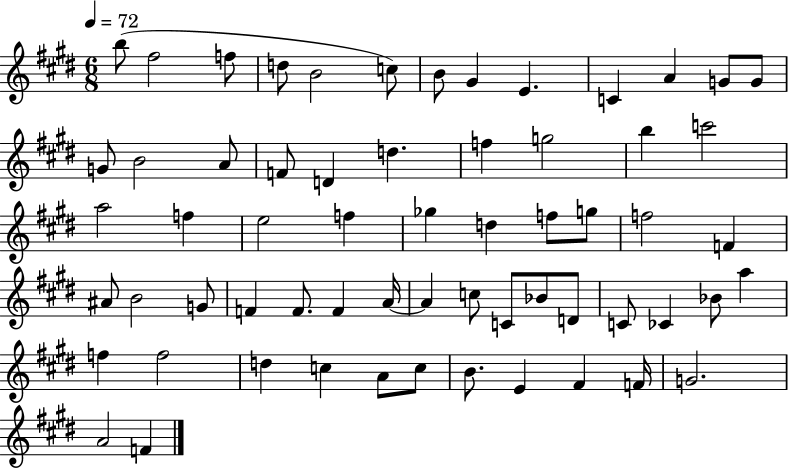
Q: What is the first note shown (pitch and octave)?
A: B5